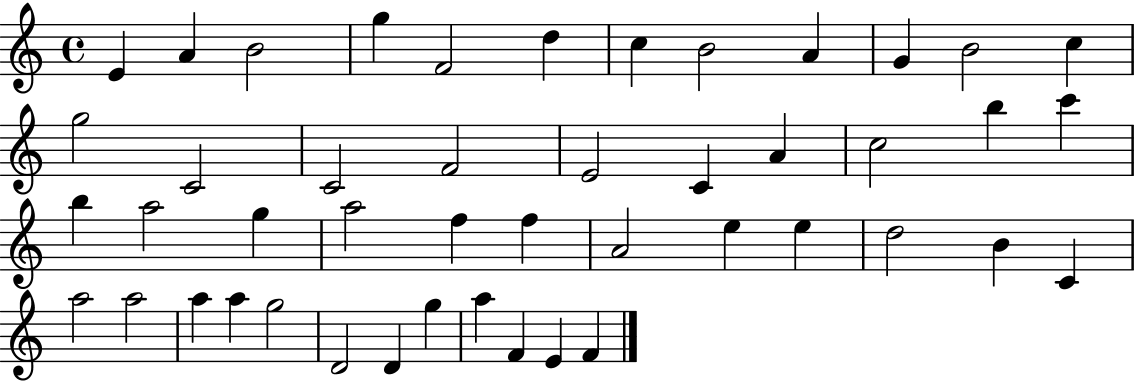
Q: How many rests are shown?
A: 0